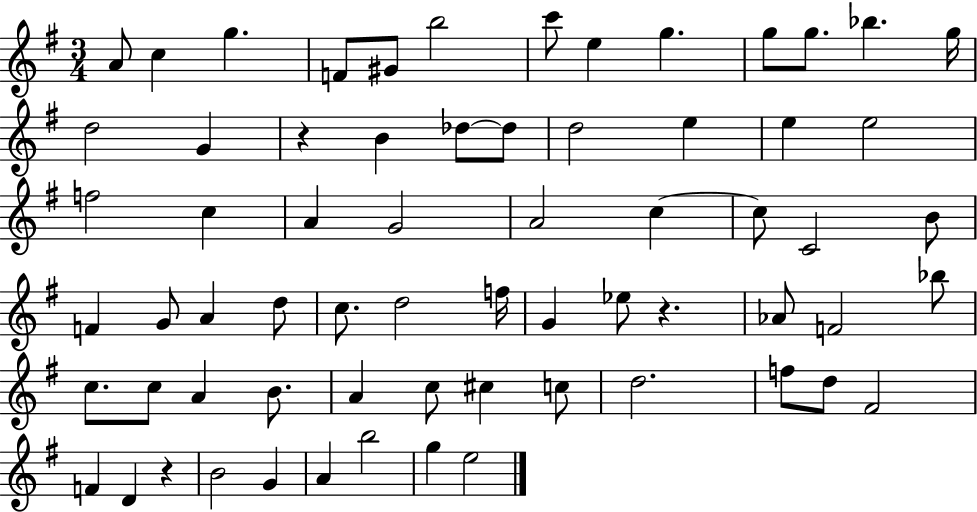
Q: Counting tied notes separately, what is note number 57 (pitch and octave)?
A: D4